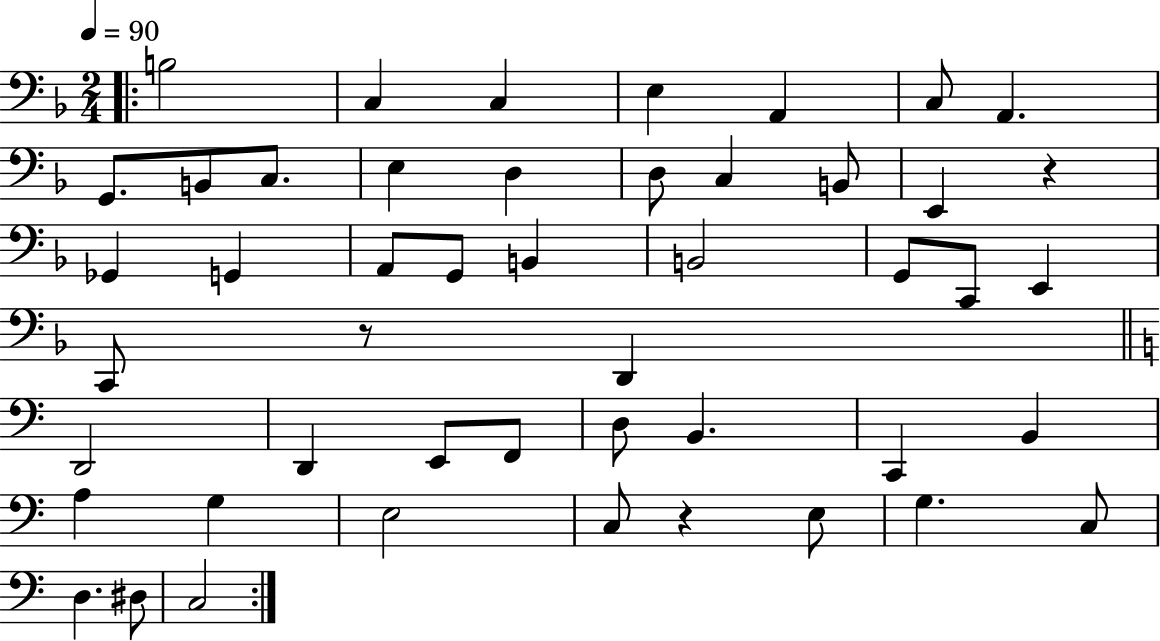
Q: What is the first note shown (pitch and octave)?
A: B3